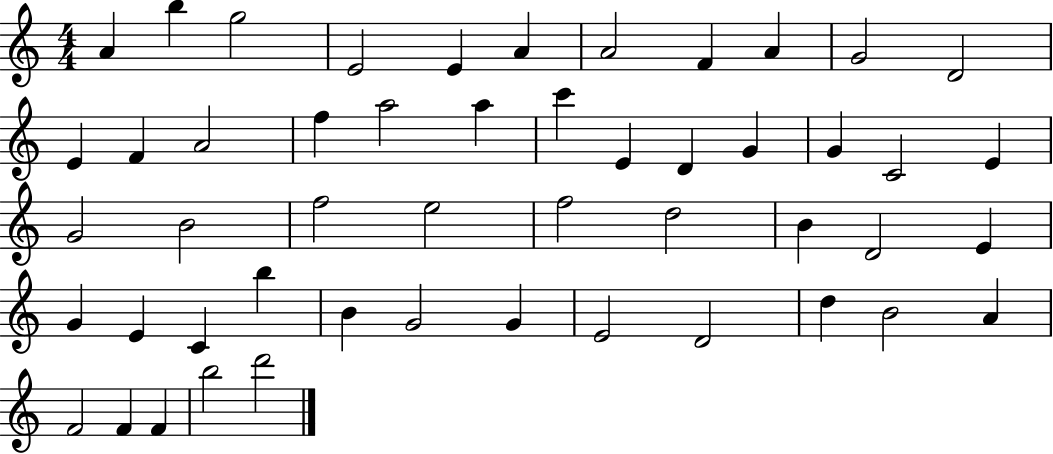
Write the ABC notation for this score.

X:1
T:
M:4/4
L:1/8
K:C
A2 b2 g4 | E4 E2 A2 | A4 F2 A2 | G4 D4 |
E2 F2 A4 | f2 a4 a2 | c'2 E2 D2 G2 | G2 C4 E2 |
G4 B4 | f4 e4 | f4 d4 | B2 D4 E2 |
G2 E2 C2 b2 | B2 G4 G2 | E4 D4 | d2 B4 A2 |
F4 F2 F2 | b4 d'4 |]